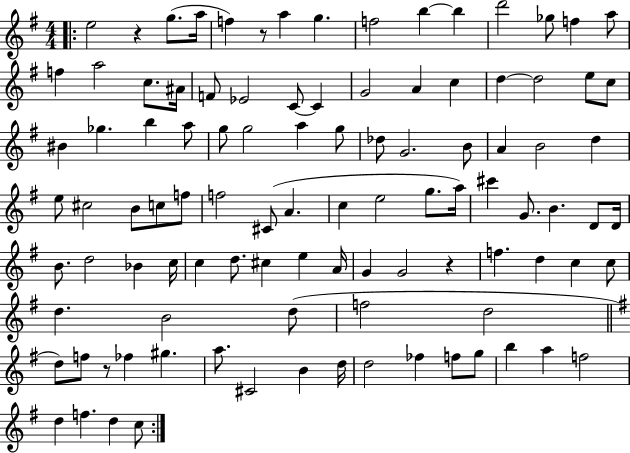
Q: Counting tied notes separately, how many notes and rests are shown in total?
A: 102